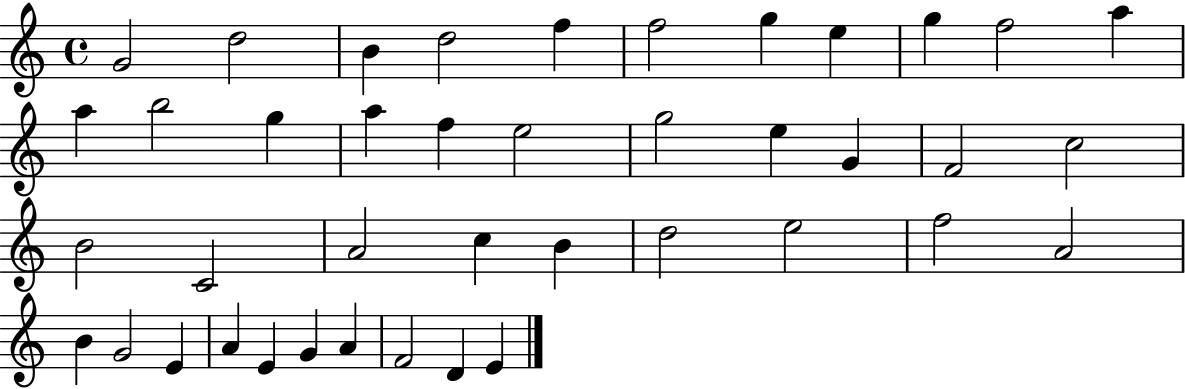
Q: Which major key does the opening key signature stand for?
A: C major